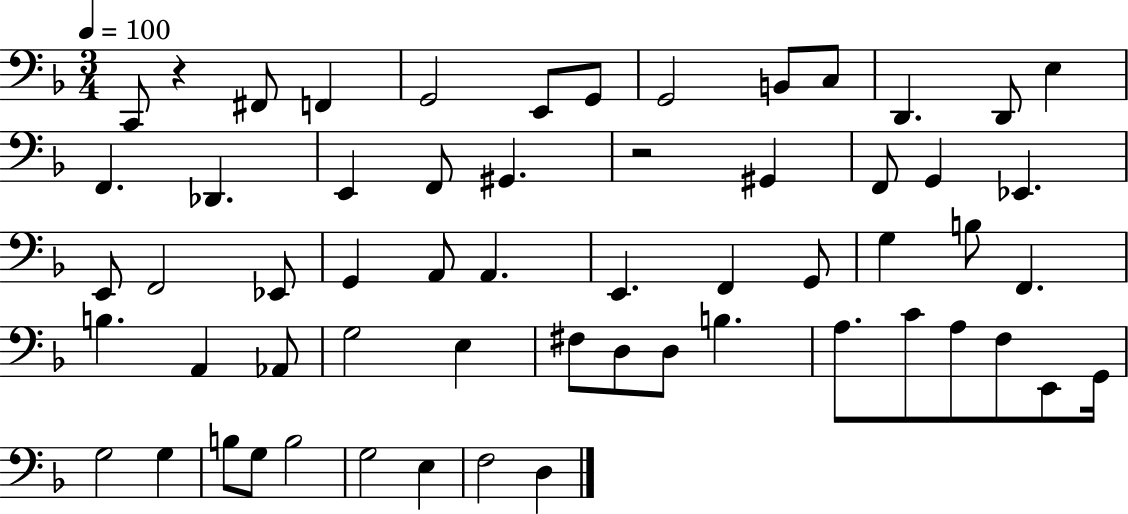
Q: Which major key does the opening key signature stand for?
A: F major